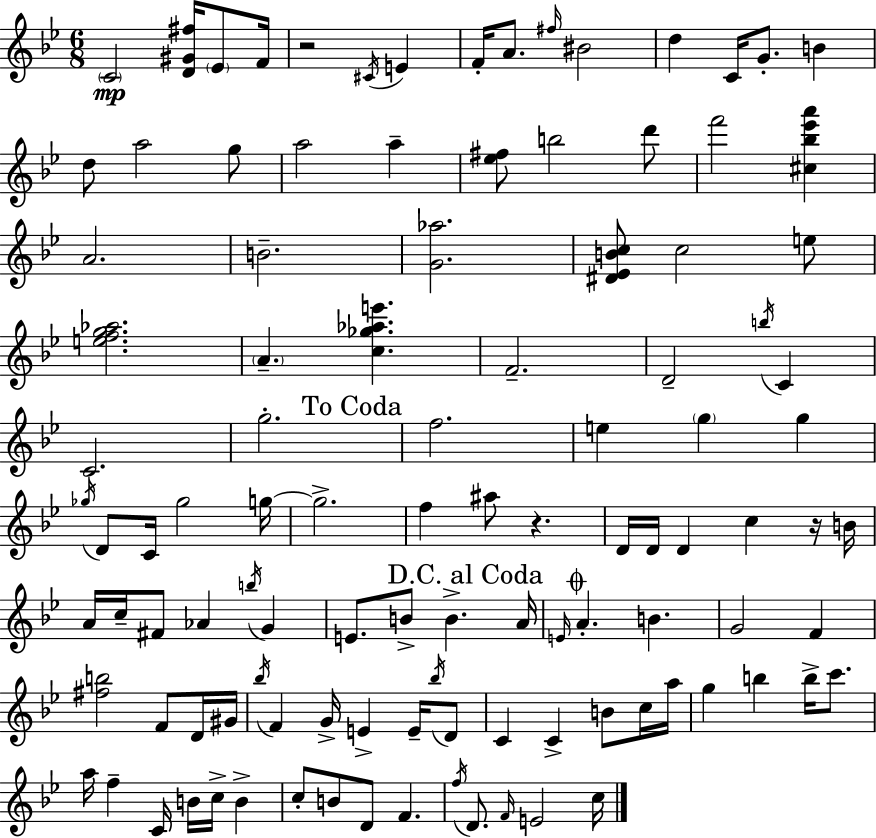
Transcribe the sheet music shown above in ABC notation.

X:1
T:
M:6/8
L:1/8
K:Gm
!mp!C4 [D^G^f]/2 E =F/2 | z4 {/^C/2} =E2 | .F/2 A3/2 {^f/2} ^B4 | d2 C/2 .G3/2 =B2 |
d a4 g | a4 !tenuto!a2 | [e^f] =b4 d' | f'4 [^cbe'a']2 |
A6 | !tenuto!=B6 | [G_a]6 | [^DE=Bc] c4 =e |
[=efg_a]6 | !tenuto!A3 [c_g_a=e']3 | !tenuto!F6 | !tenuto!D4 {/=b/2} C2 |
C6 | .g6 "^To Coda"| f6 | =e2 g2 g2 |
{/_g/2} D C/2 _g4 =g/2- | !accent!g6 | f2 ^a z3 | D/2 D/2 D2 c2 z/2 =B/2 |
A/2 !tenuto!c/2 ^F _A2 {/=b/2} G2 | =E3/2 !accent!=B !accent!=B3 A/2 "^D.C. al Coda"| {=E/2} !coda!.A3 =B3 | G4 F2 |
[^f=b]4 =F D/2 ^G/2 | {/b/2} F2 !accent!G/2 !accent!=E2 !tenuto!=E/2 {/b/2} D | C2 !accent!C2 =B c/2 a/2 | g2 =b2 !accent!=b/2 c'3/2 |
a/2 !tenuto!f2 C/2 =B/2 !accent!c/2 !accent!=B2 | .c =B D F3 | {/f/2} D3/2 {F/2} =E4 c/2 |]